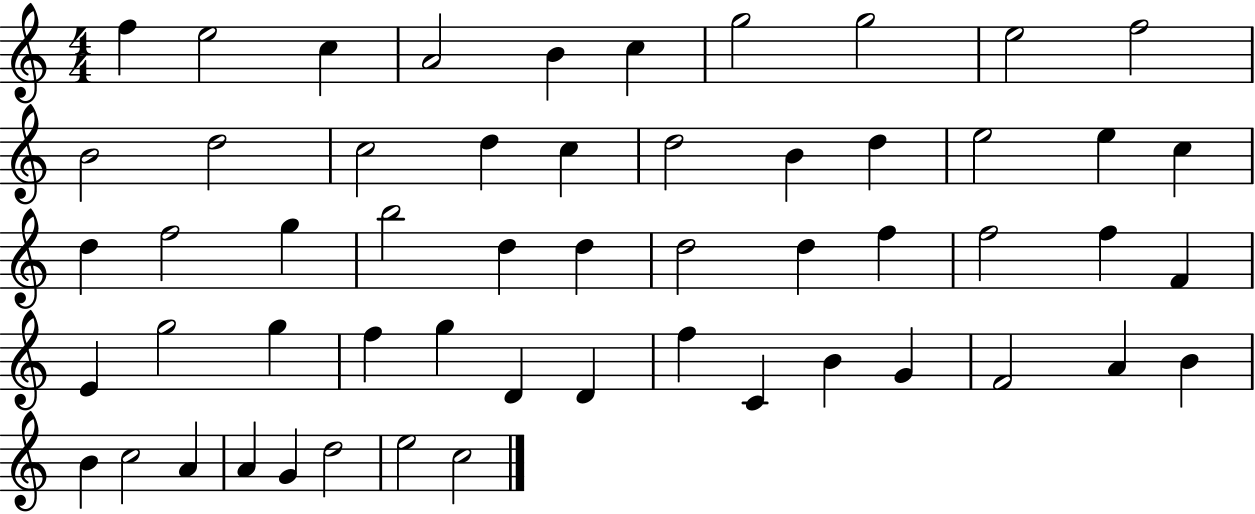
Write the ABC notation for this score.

X:1
T:
M:4/4
L:1/8
K:C
f2 e4 c2 | A4 B2 c2 | g4 g4 | e4 f4 |
B4 d4 | c4 d2 c2 | d4 B2 d2 | e4 e2 c2 |
d2 f4 g2 | b4 d2 d2 | d4 d2 f2 | f4 f2 F2 |
E2 g4 g2 | f2 g2 D2 D2 | f2 C2 B2 G2 | F4 A2 B2 |
B2 c4 A2 | A2 G2 d4 | e4 c4 |]